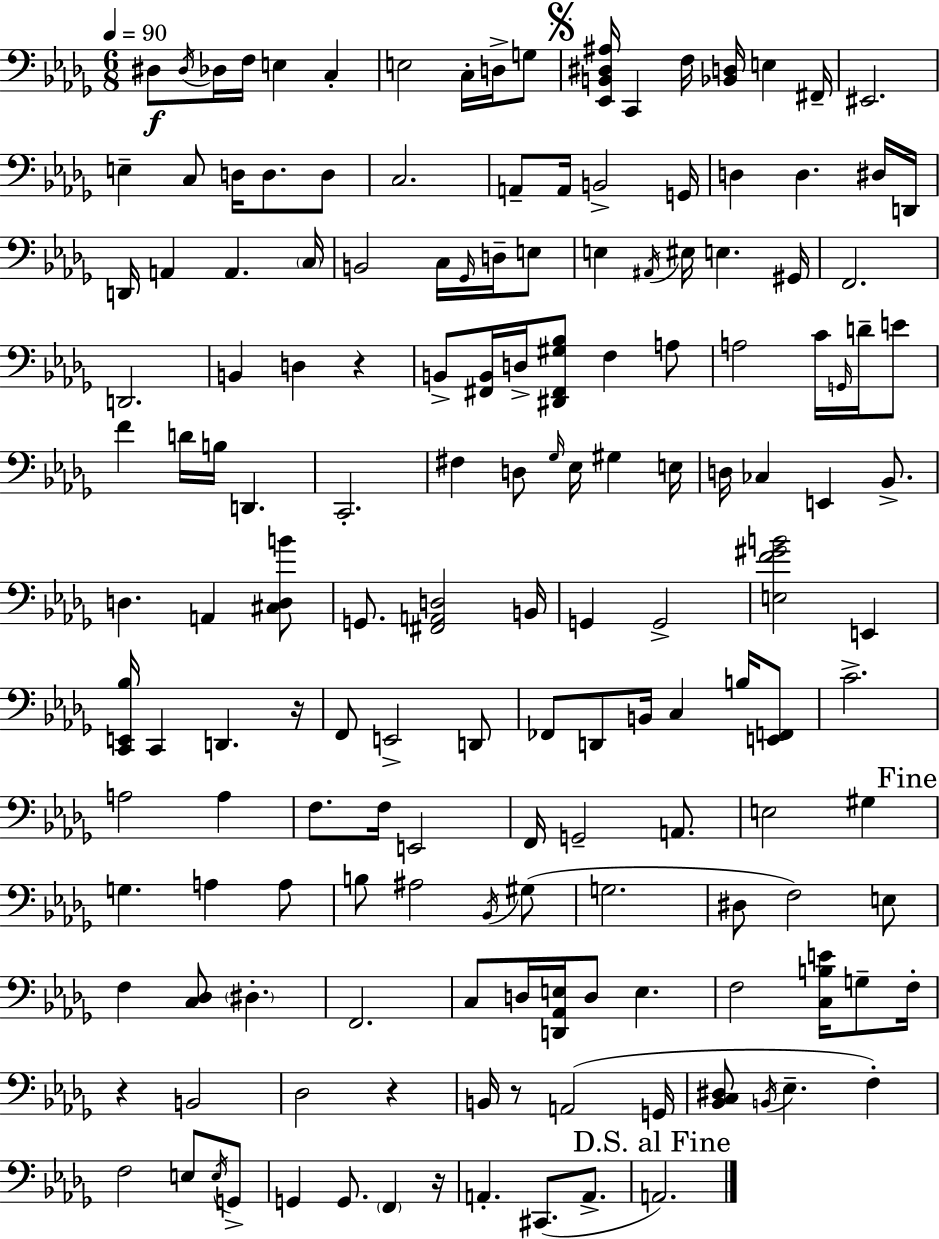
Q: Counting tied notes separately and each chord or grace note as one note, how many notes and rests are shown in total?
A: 158